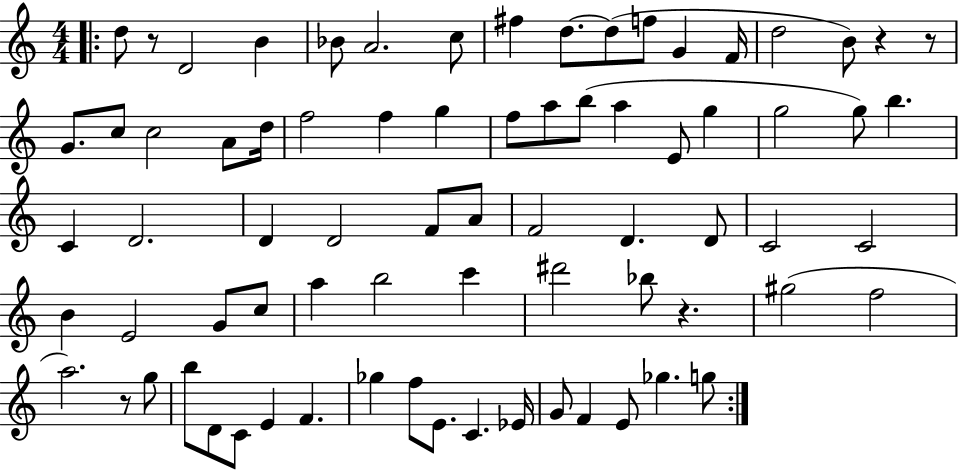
{
  \clef treble
  \numericTimeSignature
  \time 4/4
  \key c \major
  \repeat volta 2 { \bar ".|:" d''8 r8 d'2 b'4 | bes'8 a'2. c''8 | fis''4 d''8.~ d''8( f''8 g'4 f'16 | d''2 b'8) r4 r8 | \break g'8. c''8 c''2 a'8 d''16 | f''2 f''4 g''4 | f''8 a''8 b''8( a''4 e'8 g''4 | g''2 g''8) b''4. | \break c'4 d'2. | d'4 d'2 f'8 a'8 | f'2 d'4. d'8 | c'2 c'2 | \break b'4 e'2 g'8 c''8 | a''4 b''2 c'''4 | dis'''2 bes''8 r4. | gis''2( f''2 | \break a''2.) r8 g''8 | b''8 d'8 c'8 e'4 f'4. | ges''4 f''8 e'8. c'4. ees'16 | g'8 f'4 e'8 ges''4. g''8 | \break }
}